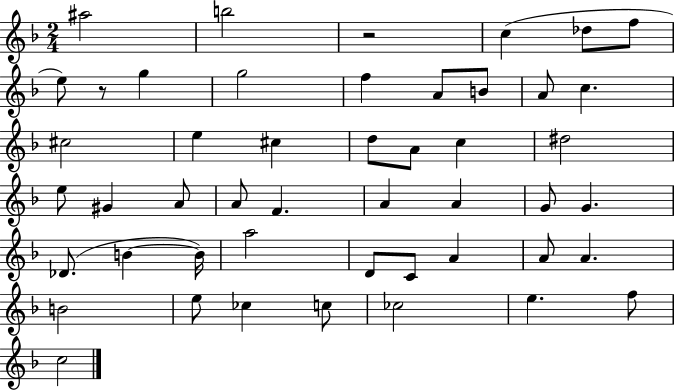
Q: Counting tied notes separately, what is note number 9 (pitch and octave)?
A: F5